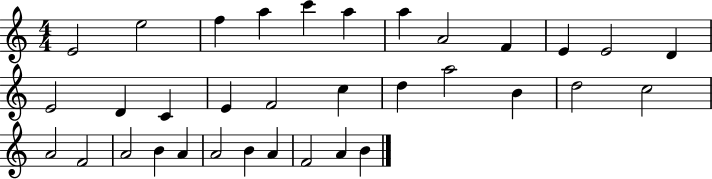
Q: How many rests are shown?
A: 0